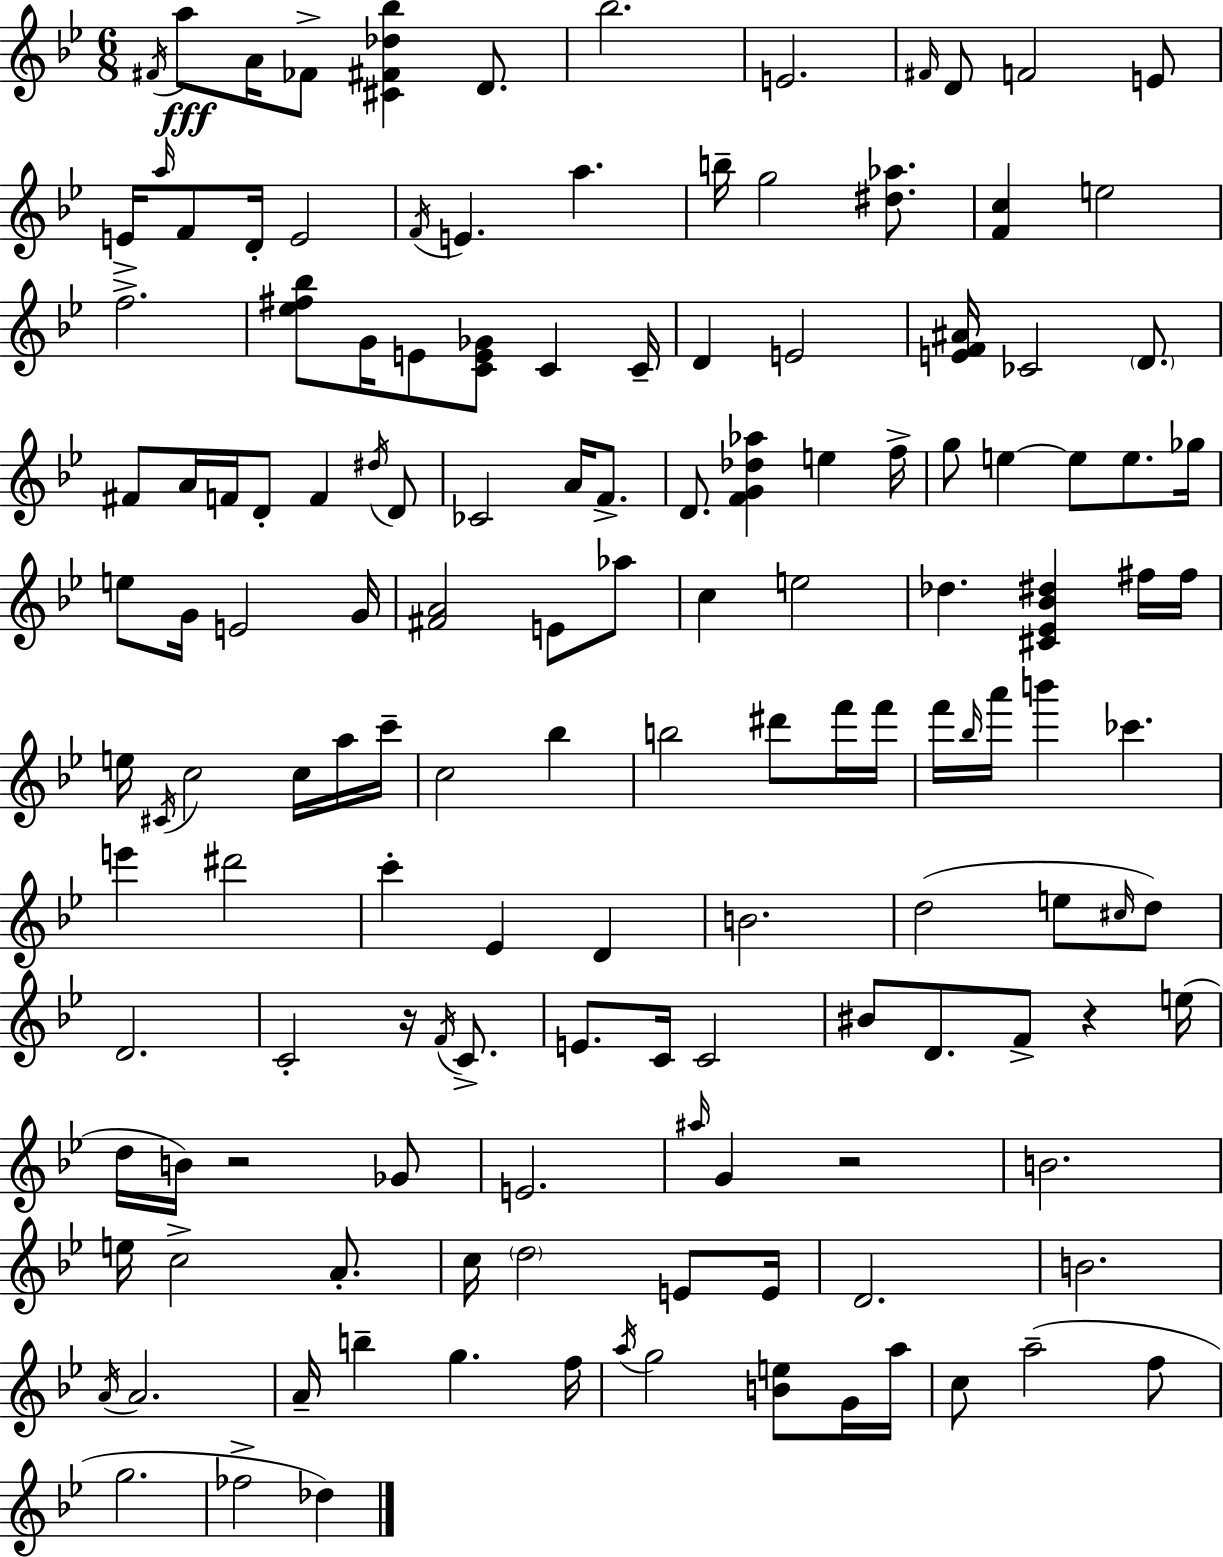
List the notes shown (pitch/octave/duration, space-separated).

{F#4/s} A5/e A4/s Fb4/e [C#4,F#4,Db5,Bb5]/q D4/e. Bb5/h. E4/h. {F#4/s} D4/e F4/h E4/e E4/s {A5/s} F4/e D4/s E4/h {F4/s} E4/q. A5/q. B5/s G5/h [D#5,Ab5]/e. [F4,C5]/q E5/h F5/h. [Eb5,F#5,Bb5]/e G4/s E4/e [C4,E4,Gb4]/e C4/q C4/s D4/q E4/h [E4,F4,A#4]/s Cb4/h D4/e. F#4/e A4/s F4/s D4/e F4/q {D#5/s} D4/e Cb4/h A4/s F4/e. D4/e. [F4,G4,Db5,Ab5]/q E5/q F5/s G5/e E5/q E5/e E5/e. Gb5/s E5/e G4/s E4/h G4/s [F#4,A4]/h E4/e Ab5/e C5/q E5/h Db5/q. [C#4,Eb4,Bb4,D#5]/q F#5/s F#5/s E5/s {C#4/s} C5/h C5/s A5/s C6/s C5/h Bb5/q B5/h D#6/e F6/s F6/s F6/s {Bb5/s} A6/s B6/q Cb6/q. E6/q D#6/h C6/q Eb4/q D4/q B4/h. D5/h E5/e {C#5/s} D5/e D4/h. C4/h R/s {F4/s} C4/e. E4/e. C4/s C4/h B#4/e D4/e. F4/e R/q E5/s D5/s B4/s R/h Gb4/e E4/h. {A#5/s} G4/q R/h B4/h. E5/s C5/h A4/e. C5/s D5/h E4/e E4/s D4/h. B4/h. {A4/s} A4/h. A4/s B5/q G5/q. F5/s {A5/s} G5/h [B4,E5]/e G4/s A5/s C5/e A5/h F5/e G5/h. Fb5/h Db5/q